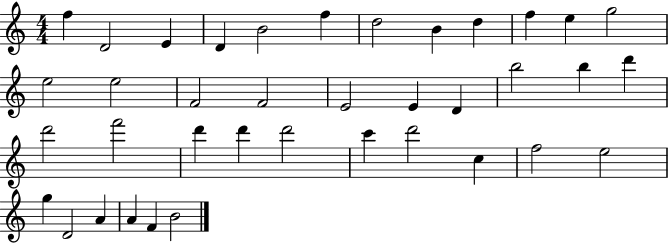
{
  \clef treble
  \numericTimeSignature
  \time 4/4
  \key c \major
  f''4 d'2 e'4 | d'4 b'2 f''4 | d''2 b'4 d''4 | f''4 e''4 g''2 | \break e''2 e''2 | f'2 f'2 | e'2 e'4 d'4 | b''2 b''4 d'''4 | \break d'''2 f'''2 | d'''4 d'''4 d'''2 | c'''4 d'''2 c''4 | f''2 e''2 | \break g''4 d'2 a'4 | a'4 f'4 b'2 | \bar "|."
}